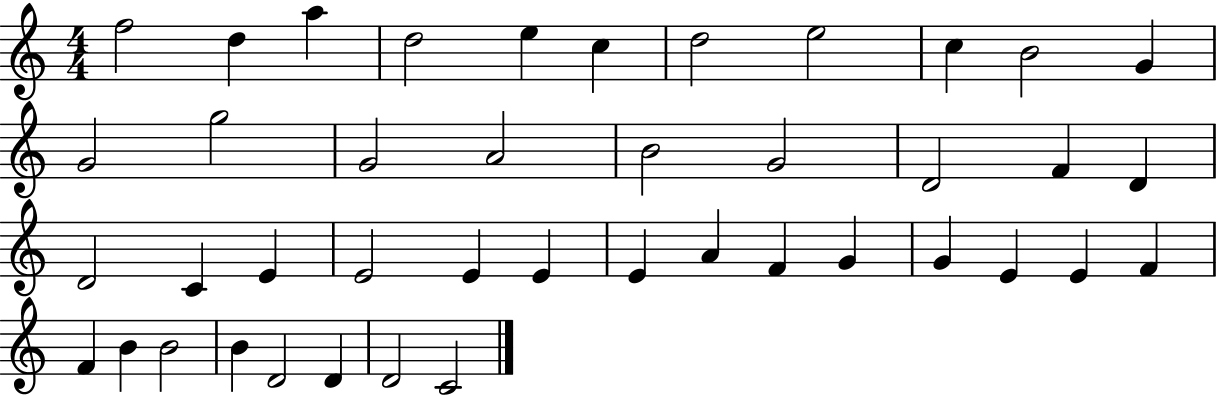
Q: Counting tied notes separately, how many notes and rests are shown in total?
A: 42